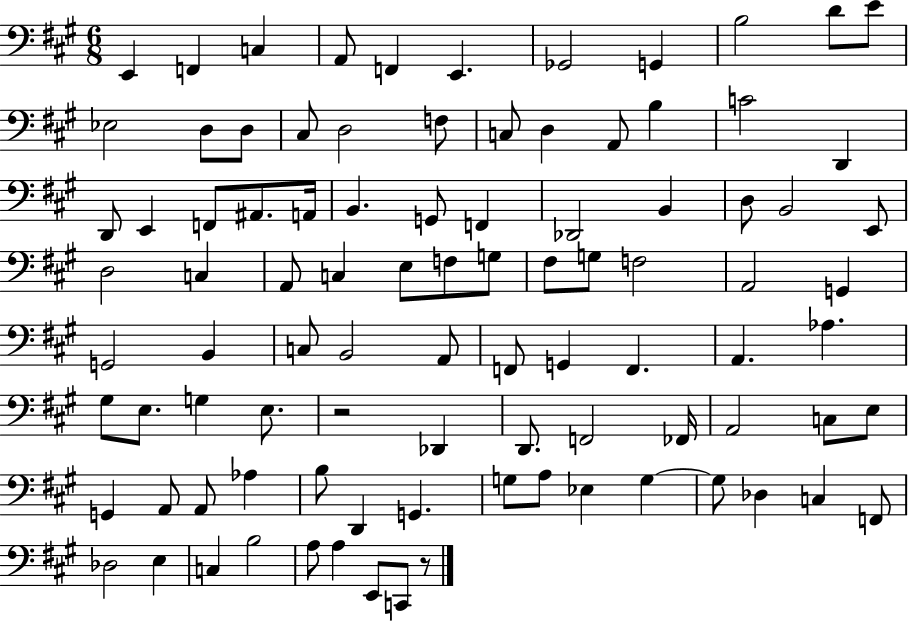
{
  \clef bass
  \numericTimeSignature
  \time 6/8
  \key a \major
  e,4 f,4 c4 | a,8 f,4 e,4. | ges,2 g,4 | b2 d'8 e'8 | \break ees2 d8 d8 | cis8 d2 f8 | c8 d4 a,8 b4 | c'2 d,4 | \break d,8 e,4 f,8 ais,8. a,16 | b,4. g,8 f,4 | des,2 b,4 | d8 b,2 e,8 | \break d2 c4 | a,8 c4 e8 f8 g8 | fis8 g8 f2 | a,2 g,4 | \break g,2 b,4 | c8 b,2 a,8 | f,8 g,4 f,4. | a,4. aes4. | \break gis8 e8. g4 e8. | r2 des,4 | d,8. f,2 fes,16 | a,2 c8 e8 | \break g,4 a,8 a,8 aes4 | b8 d,4 g,4. | g8 a8 ees4 g4~ | g8 des4 c4 f,8 | \break des2 e4 | c4 b2 | a8 a4 e,8 c,8 r8 | \bar "|."
}